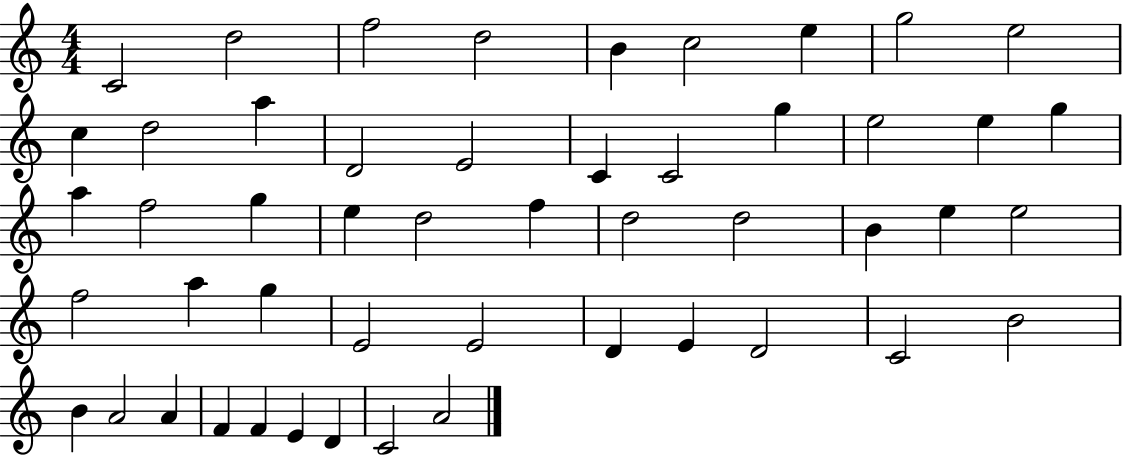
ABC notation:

X:1
T:
M:4/4
L:1/8
K:C
C4 d4 | f4 d4 | B2 c4 e2 | g4 e4 |
c2 d4 a2 | D4 E4 | C2 C4 g2 | e4 e2 g2 |
a2 f4 g2 | e2 d4 f2 | d4 d4 | B2 e2 e4 |
f4 a2 g2 | E4 E4 | D2 E2 D4 | C4 B4 |
B2 A4 A2 | F2 F2 E2 D2 | C4 A4 |]